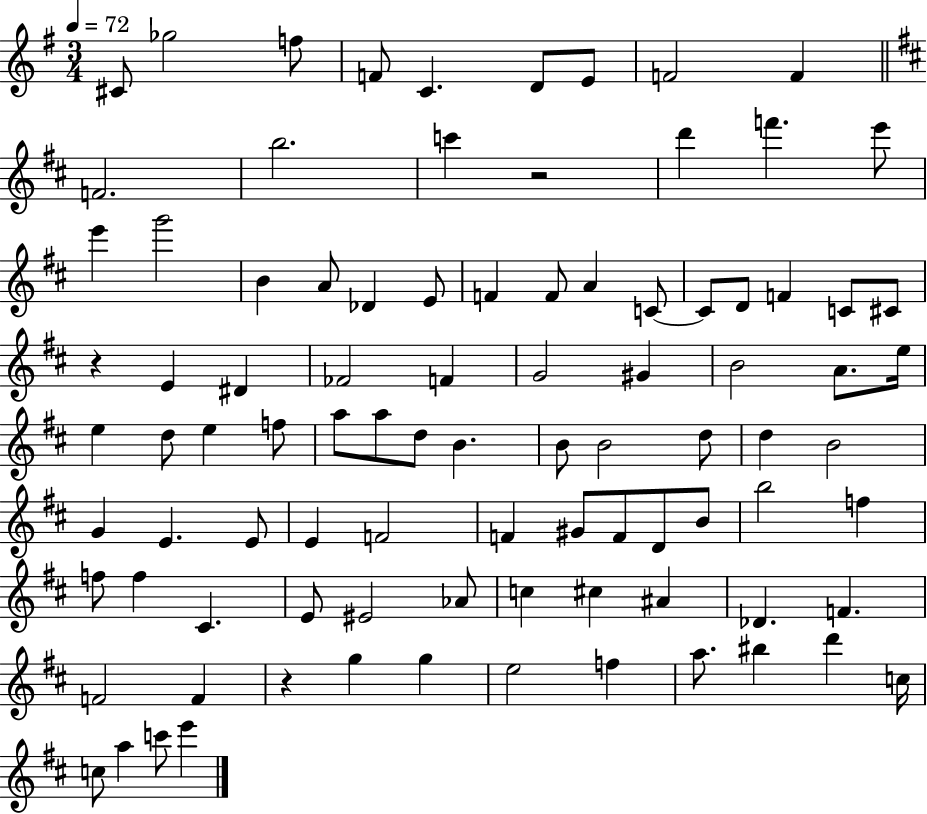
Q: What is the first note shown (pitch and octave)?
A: C#4